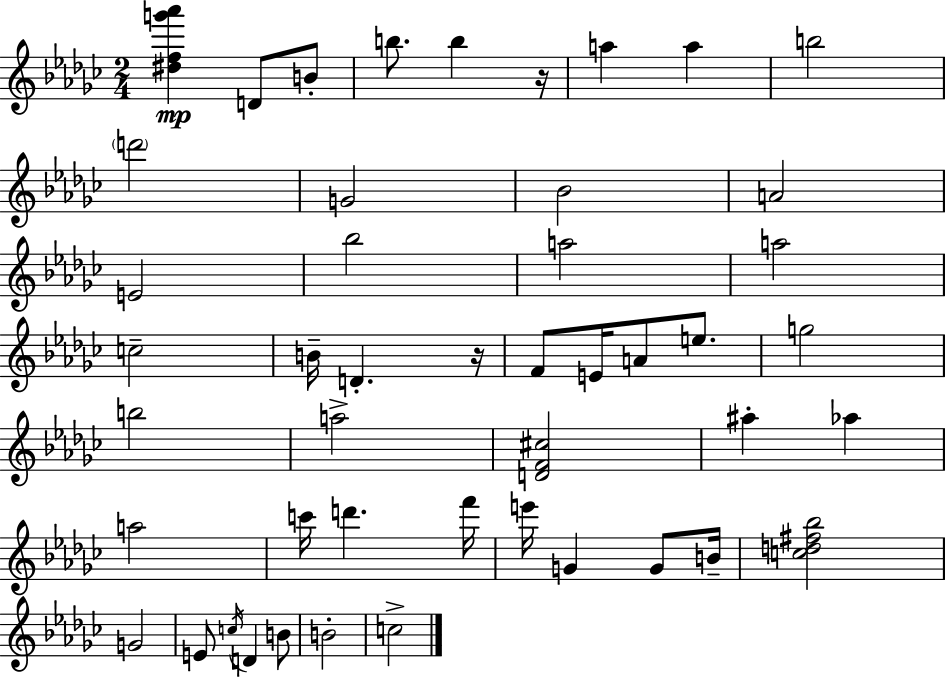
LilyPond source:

{
  \clef treble
  \numericTimeSignature
  \time 2/4
  \key ees \minor
  <dis'' f'' g''' aes'''>4\mp d'8 b'8-. | b''8. b''4 r16 | a''4 a''4 | b''2 | \break \parenthesize d'''2 | g'2 | bes'2 | a'2 | \break e'2 | bes''2 | a''2 | a''2 | \break c''2-- | b'16-- d'4.-. r16 | f'8 e'16 a'8 e''8. | g''2 | \break b''2 | a''2-> | <d' f' cis''>2 | ais''4-. aes''4 | \break a''2 | c'''16 d'''4. f'''16 | e'''16 g'4 g'8 b'16-- | <c'' d'' fis'' bes''>2 | \break g'2 | e'8 \acciaccatura { c''16 } d'4 b'8 | b'2-. | c''2-> | \break \bar "|."
}